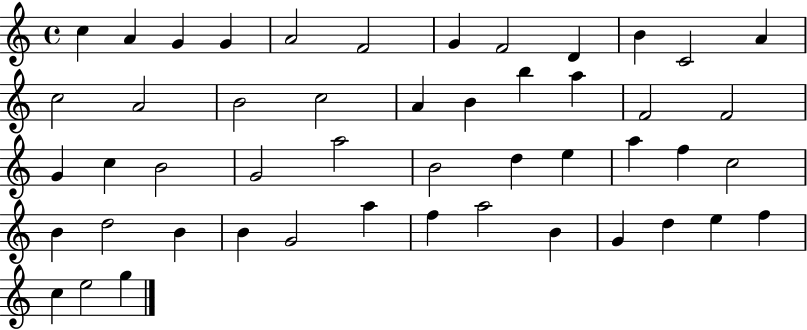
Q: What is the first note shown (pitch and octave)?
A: C5